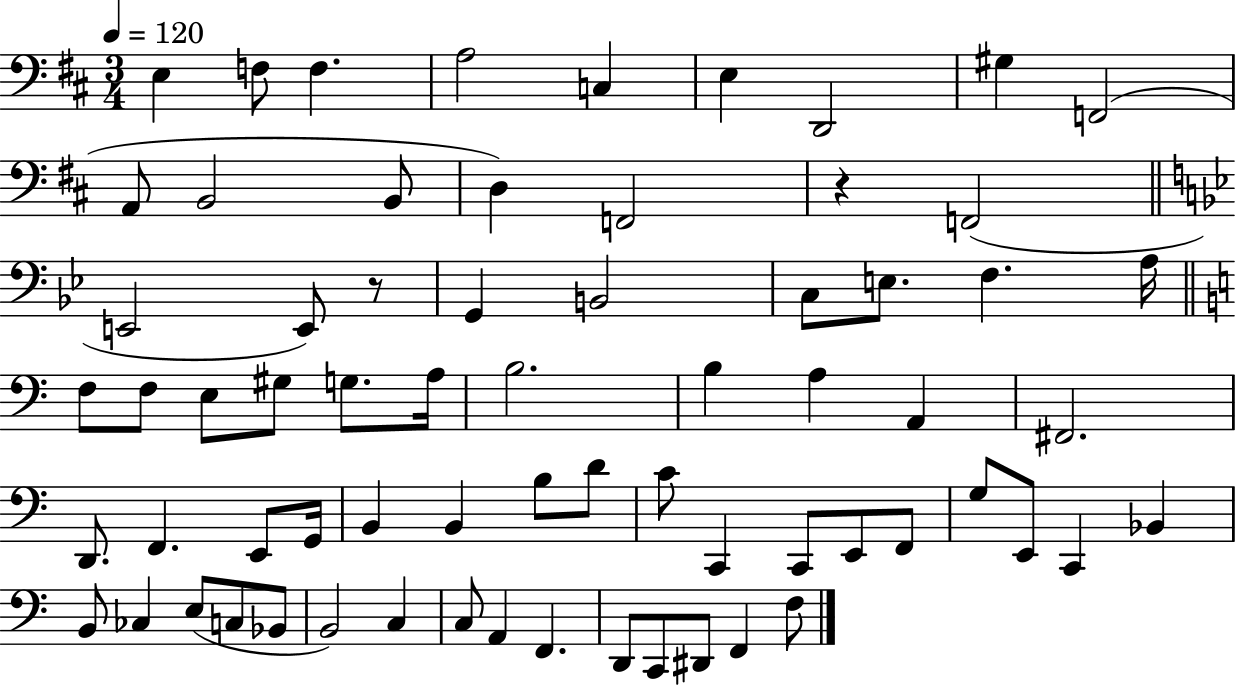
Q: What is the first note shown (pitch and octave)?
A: E3